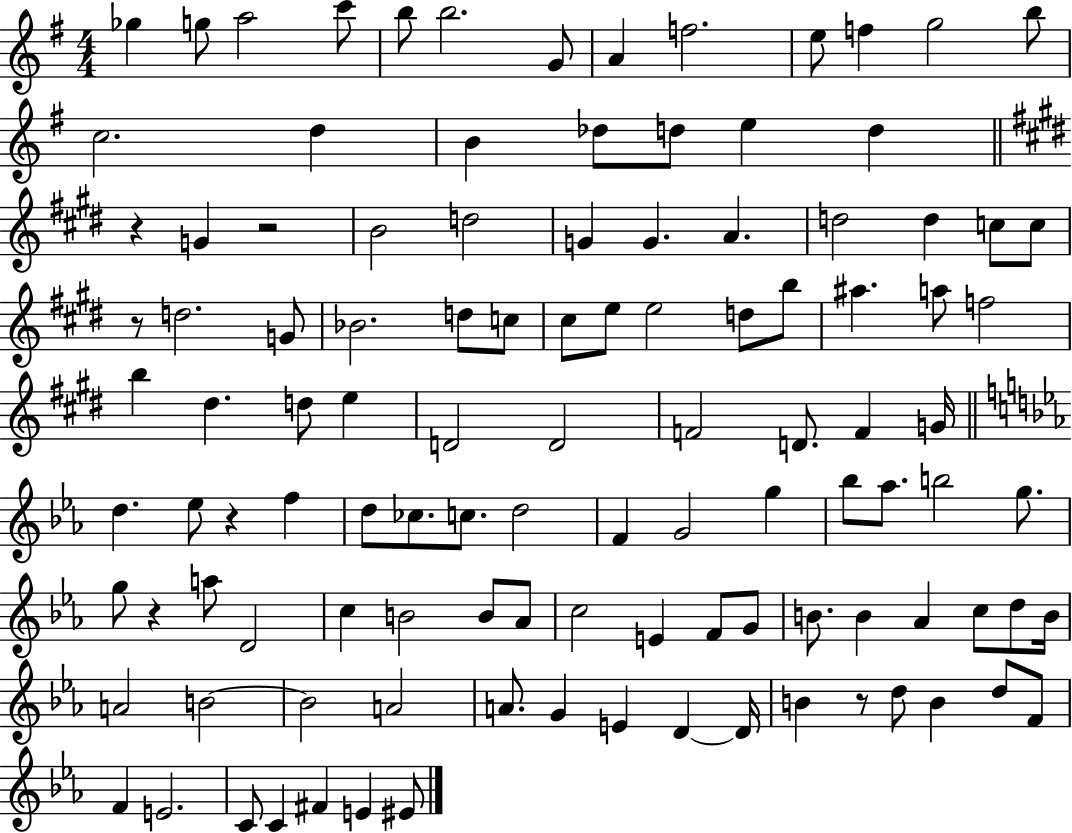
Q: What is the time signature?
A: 4/4